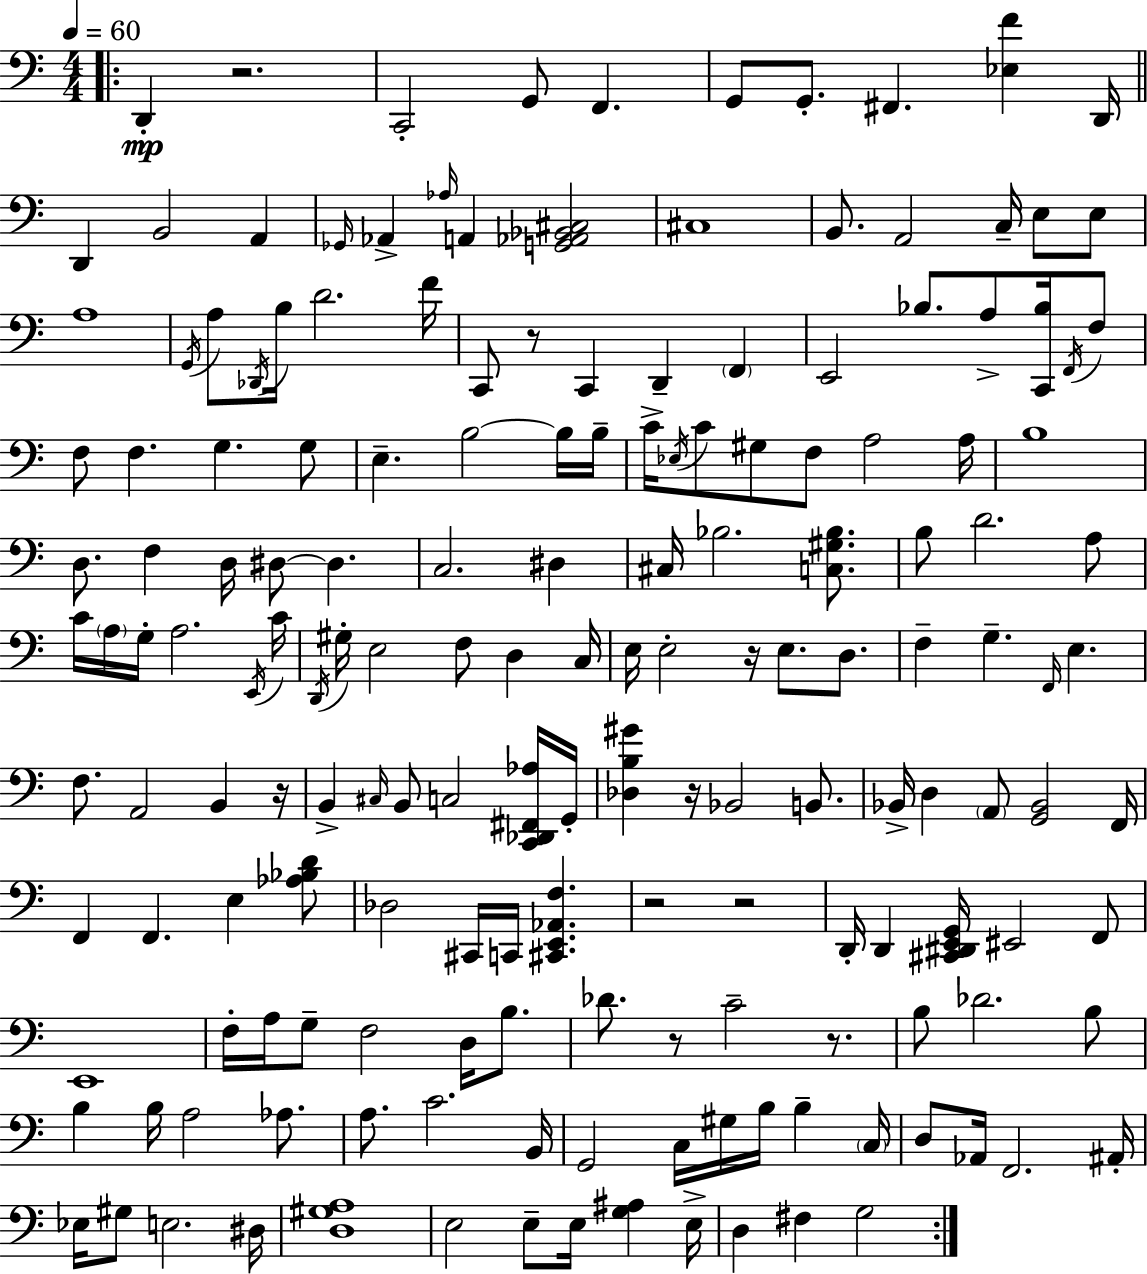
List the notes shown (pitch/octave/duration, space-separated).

D2/q R/h. C2/h G2/e F2/q. G2/e G2/e. F#2/q. [Eb3,F4]/q D2/s D2/q B2/h A2/q {Gb2/s} Ab2/q {Ab3/s} A2/q [G2,Ab2,Bb2,C#3]/h C#3/w B2/e. A2/h C3/s E3/e E3/e A3/w {G2/s} A3/e {Db2/s} B3/s D4/h. F4/s C2/e R/e C2/q D2/q F2/q E2/h Bb3/e. A3/e [C2,Bb3]/s {F2/s} F3/e F3/e F3/q. G3/q. G3/e E3/q. B3/h B3/s B3/s C4/s {Eb3/s} C4/e G#3/e F3/e A3/h A3/s B3/w D3/e. F3/q D3/s D#3/e D#3/q. C3/h. D#3/q C#3/s Bb3/h. [C3,G#3,Bb3]/e. B3/e D4/h. A3/e C4/s A3/s G3/s A3/h. {E2/s} C4/s {D2/s} G#3/s E3/h F3/e D3/q C3/s E3/s E3/h R/s E3/e. D3/e. F3/q G3/q. {F2/s} E3/q. F3/e. A2/h B2/q R/s B2/q {C#3/s} B2/e C3/h [C2,Db2,F#2,Ab3]/s G2/s [Db3,B3,G#4]/q R/s Bb2/h B2/e. Bb2/s D3/q A2/e [G2,Bb2]/h F2/s F2/q F2/q. E3/q [Ab3,Bb3,D4]/e Db3/h C#2/s C2/s [C#2,E2,Ab2,F3]/q. R/h R/h D2/s D2/q [C#2,D#2,E2,G2]/s E#2/h F2/e E2/w F3/s A3/s G3/e F3/h D3/s B3/e. Db4/e. R/e C4/h R/e. B3/e Db4/h. B3/e B3/q B3/s A3/h Ab3/e. A3/e. C4/h. B2/s G2/h C3/s G#3/s B3/s B3/q C3/s D3/e Ab2/s F2/h. A#2/s Eb3/s G#3/e E3/h. D#3/s [D3,G#3,A3]/w E3/h E3/e E3/s [G3,A#3]/q E3/s D3/q F#3/q G3/h